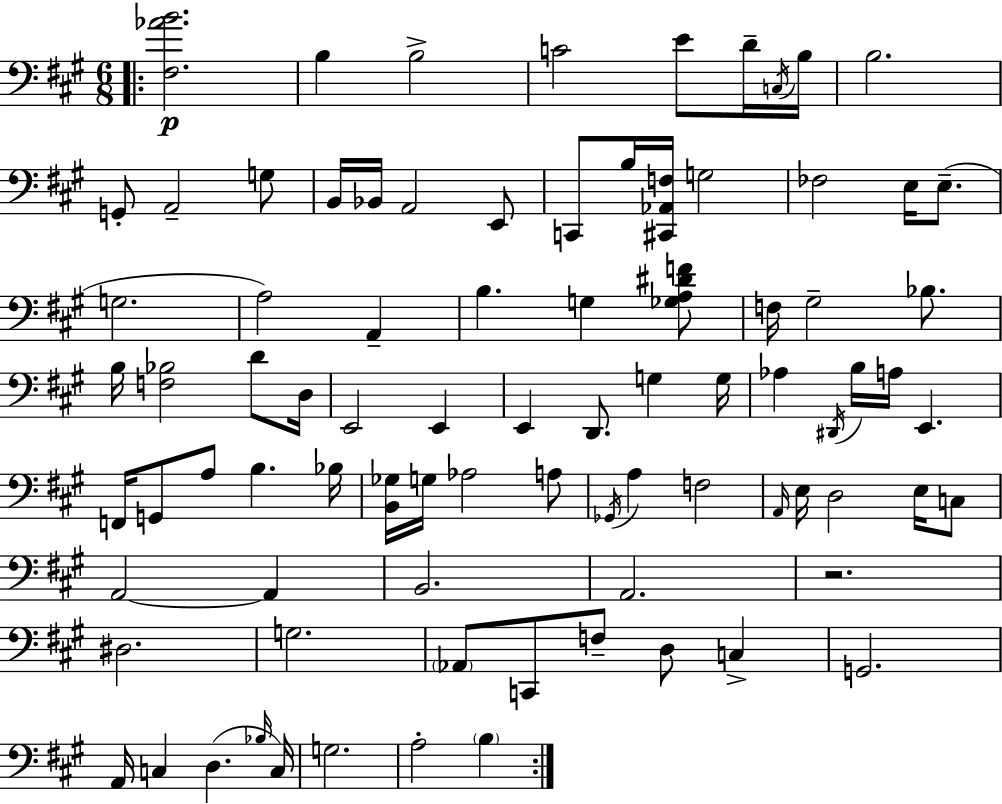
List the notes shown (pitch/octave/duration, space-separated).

[F#3,Ab4,B4]/h. B3/q B3/h C4/h E4/e D4/s {C3/s} B3/s B3/h. G2/e A2/h G3/e B2/s Bb2/s A2/h E2/e C2/e B3/s [C#2,Ab2,F3]/s G3/h Fb3/h E3/s E3/e. G3/h. A3/h A2/q B3/q. G3/q [Gb3,A3,D#4,F4]/e F3/s G#3/h Bb3/e. B3/s [F3,Bb3]/h D4/e D3/s E2/h E2/q E2/q D2/e. G3/q G3/s Ab3/q {D#2/s} B3/s A3/s E2/q. F2/s G2/e A3/e B3/q. Bb3/s [B2,Gb3]/s G3/s Ab3/h A3/e {Gb2/s} A3/q F3/h {A2/s} E3/s D3/h E3/s C3/e A2/h A2/q B2/h. A2/h. R/h. D#3/h. G3/h. Ab2/e C2/e F3/e D3/e C3/q G2/h. A2/s C3/q D3/q. {Bb3/s} C3/s G3/h. A3/h B3/q